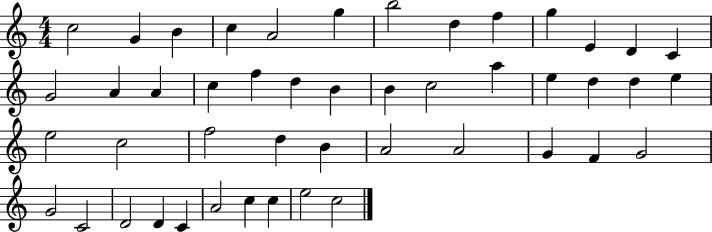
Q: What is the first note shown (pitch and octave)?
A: C5